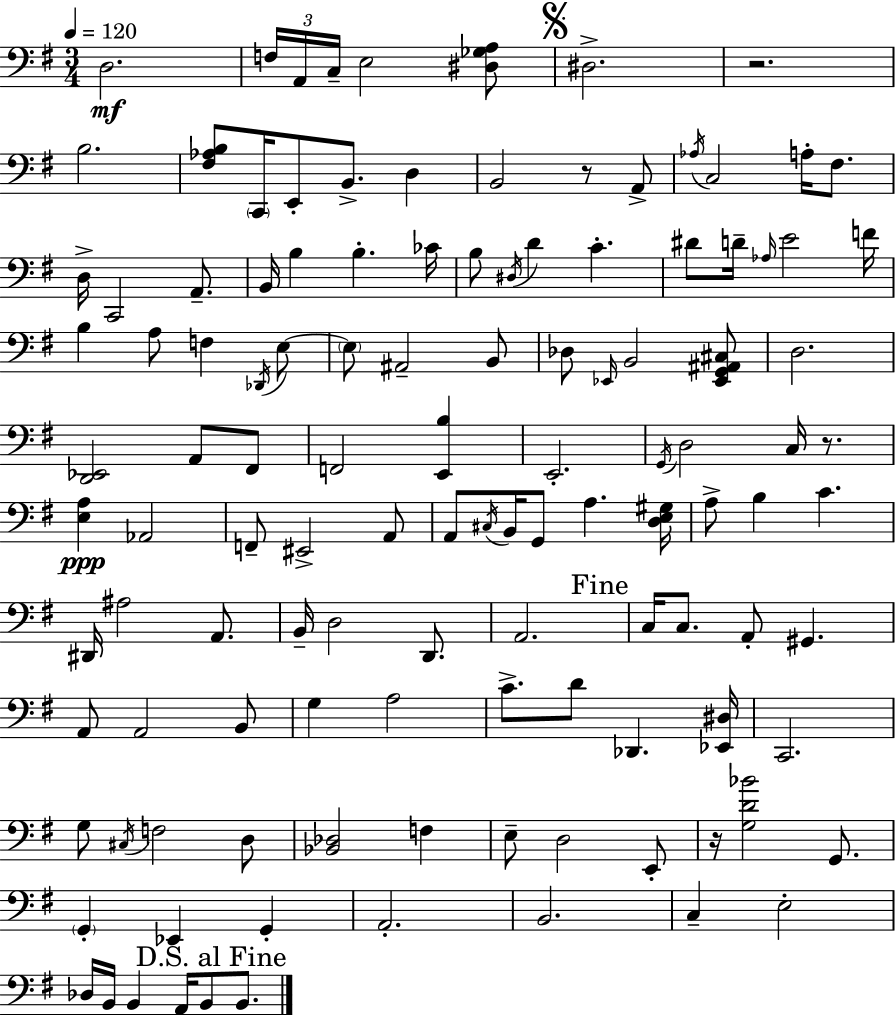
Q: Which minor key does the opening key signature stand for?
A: E minor